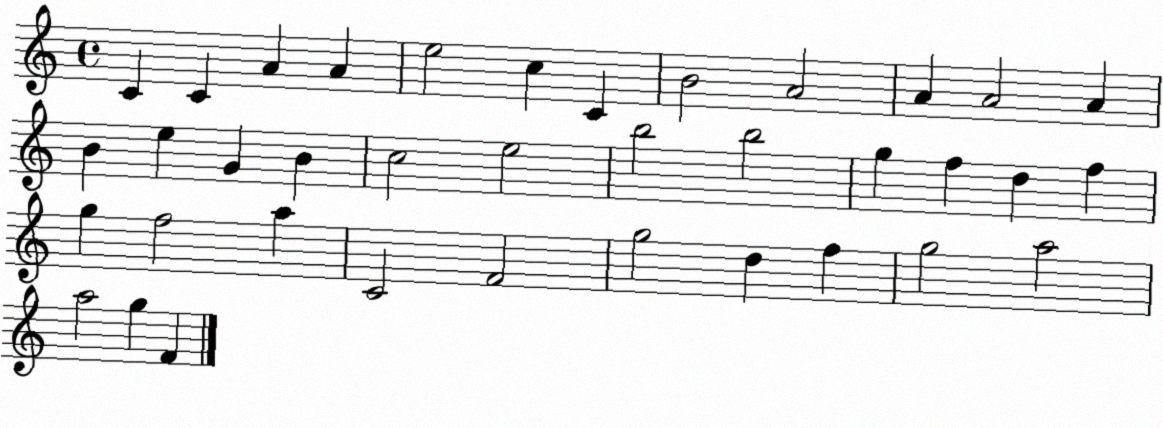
X:1
T:
M:C
L:1/8
K:C
C2 C2 A2 A2 | e4 c2 C2 | B4 A4 | A2 A4 A2 |
B2 e2 G2 B2 | c4 e4 | b4 b4 | g2 f2 d2 f2 |
g2 f4 a2 | C4 F4 | g4 d2 f2 | g4 a4 |
a4 g2 F2 |]